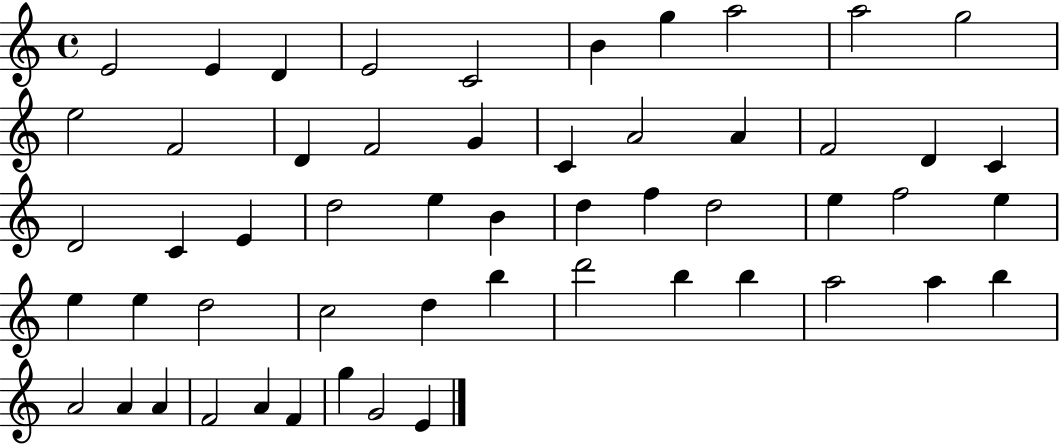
{
  \clef treble
  \time 4/4
  \defaultTimeSignature
  \key c \major
  e'2 e'4 d'4 | e'2 c'2 | b'4 g''4 a''2 | a''2 g''2 | \break e''2 f'2 | d'4 f'2 g'4 | c'4 a'2 a'4 | f'2 d'4 c'4 | \break d'2 c'4 e'4 | d''2 e''4 b'4 | d''4 f''4 d''2 | e''4 f''2 e''4 | \break e''4 e''4 d''2 | c''2 d''4 b''4 | d'''2 b''4 b''4 | a''2 a''4 b''4 | \break a'2 a'4 a'4 | f'2 a'4 f'4 | g''4 g'2 e'4 | \bar "|."
}